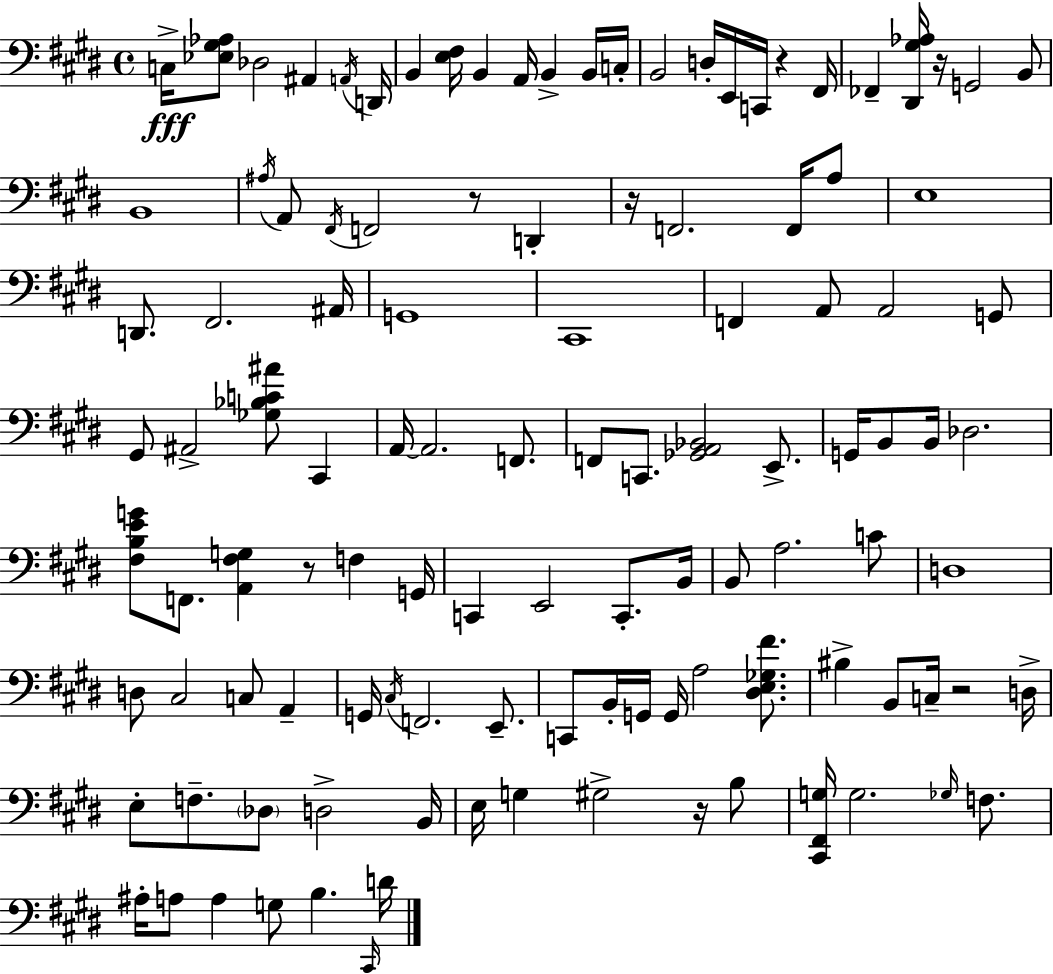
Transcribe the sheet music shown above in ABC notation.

X:1
T:
M:C
L:1/8
K:E clef=bass
!fff!!accent!=C,/2 [_E,G,_A,] _D,4 ^A,,2 {/=A,,/2} =D,,/2 | B,,2 [E,F,]/2 B,,2 A,,/2 !accent!B,,2 B,,/2 .=C,/2 | B,,4 .=D,/2 E,,/2 =C,,/2 z2 F,,/2 | !tenuto!_F,,2 [D,,G,_A,]/2 z/2 =G,,4 B,, |
B,,8 | {/^A,/2} =A,, {/F,,/2} =F,,4 z .=D,,2 | z/2 =F,,6 =F,,/2 A, | E,8 |
=D,,3/2 F,,6 ^A,,/2 | =G,,8 | C,,8 | =F,,2 A,, A,,4 =G,, |
G,, !accent!^A,,4 [_G,_B,=C^A] ^C,,2 | A,,/2- A,,6 =F,,3/2 | =F,, =C,,3/2 [_G,,A,,_B,,]4 !accent!E,,3/2 | =G,,/2 B,, B,,/2 _D,6 |
[F,B,E=G] =F,,3/2 [A,,^F,=G,]2 z =F,2 =G,,/2 | =C,,2 E,,4 .=C,,3/2 B,,/2 | B,, A,6 =C | =D,8 |
=D, C,4 =C, !tenuto!A,,2 | =G,,/2 {/C,/2} =F,,6 !tenuto!E,,3/2 | =C,, .B,,/2 =G,,/2 =G,,/2 A,4 [D,E,_G,F]3/2 | !accent!^B,2 =B,, !tenuto!=C,/2 z4 !accent!=D,/2 |
.E, !tenuto!=F,3/2 _D, !accent!=D,4 B,,/2 | E,/2 =G,2 !accent!^G,4 z/2 B, | [C,,F,,=G,]/2 =G,6 {_G,/2} =F,3/2 | .^A,/2 =A, =A,2 =G, B,3 {C,,/2} =D/2 |]